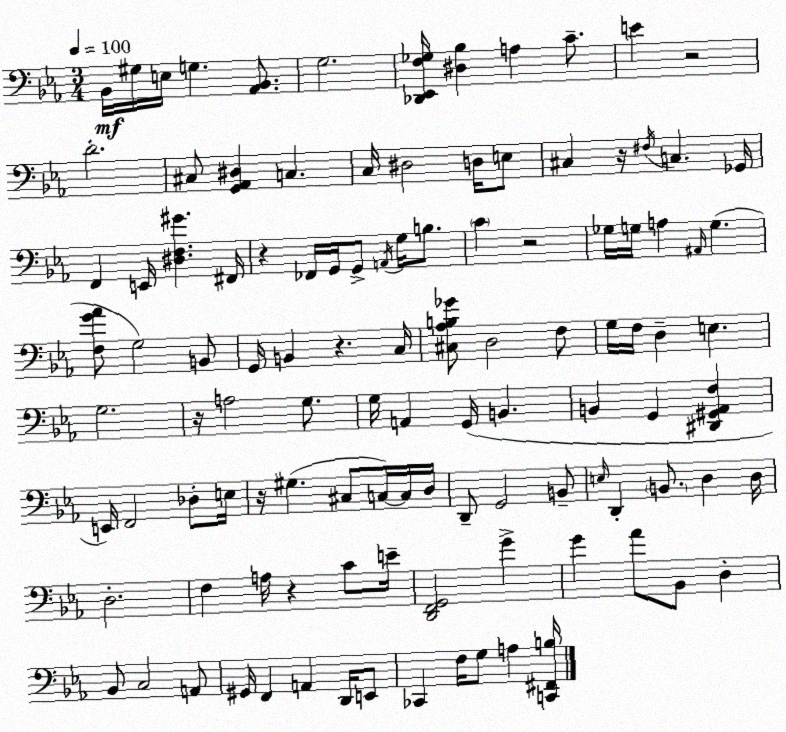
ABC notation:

X:1
T:
M:3/4
L:1/8
Q:1/4=100
K:Eb clef=bass
!mf!B,,/2 ^G,/2 =E,/2 =G,3 [A,,B,,]3/2 | G,6 | [_D,,E,,F,_G,]/2 [^D,B,]2 =A,2 !tenuto!C3/2 | =E2 z4 |
.D6 | ^C, [G,,A,,^D,]2 =C,3 | C,/2 ^D,4 =D,/2 =E, | ^C,2 z/2 {/^F,/2} =C,3 _G,,/2 |
F,,2 =E,,/2 [^D,F,^G]3 ^F,,/2 | z2 _F,,/2 G,,/2 !accent!G,, {/=A,,/2} G,/2 =B,3/2 | C2 z4 | _G,/2 =G,/2 =A,2 {^A,,/2} (=G,3 |
[F,GA] G,4) =B,, | G,,/2 =B,,2 z3 C,/2 | [^C,A,=B,_G] D,4 F, | G,/2 F,/2 !tenuto!D,2 =E,3 |
G,6 | z/2 =A,4 G,3/2 | G,/2 =A,,2 (G,,/2 =B,,3 | =B,,2 G,,2 [^D,,^G,,A,,F,]2 |
=E,,/2) F,,4 ._D, =E,/2 | z/2 (^G,3 ^C, =C,/2-) =C,/2 D,/2 | !tenuto!D,, G,,4 !tenuto!=B,, | {=E,/2} .D,,2 =B,,3/2 D,2 D,/2 |
.D,6 | F,2 =A,/2 z2 C !tenuto!=E/2 | [D,,F,,G,,]4 !accent!G2 | G2 A B,, .D,2 |
B,, C,4 =A,, | ^G,,/2 F,,2 =A,,2 D,,/2 =E,, | _C,,2 F,/2 G, =A,2 [=C,,^F,,=B,]/2 |]